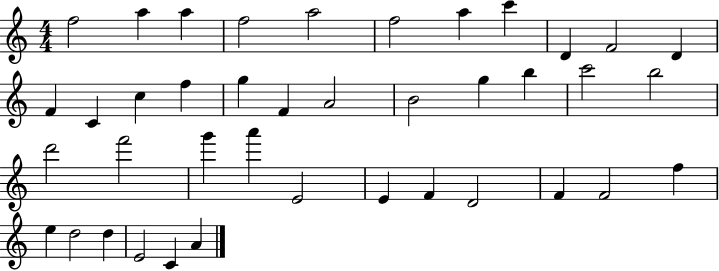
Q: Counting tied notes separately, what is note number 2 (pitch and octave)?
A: A5